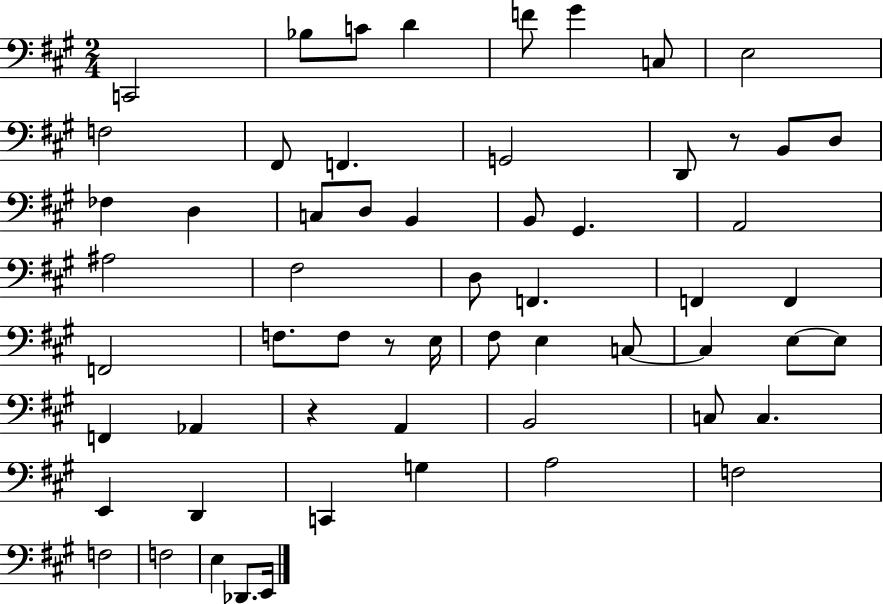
X:1
T:
M:2/4
L:1/8
K:A clef=bass
=C,,4 | _B, =C D2 | =F G2 =C, | E,4 |
=F,4 | F,, =F,,3 | =G,,4 | D,, z B,, D, |
_F,2 D,2 | =C, D, B,,2 | B,, G,,3 | A,,4 |
^A,4 | F,4 | D, =F,,3 | =F,,2 =F,,2 |
=F,,4 | =F,3/2 =F, z E,/2 | F, E,2 =C,- | =C,2 E,- E, |
=F,,2 _A,,2 | z2 A,,2 | B,,4 | =C, =C,3 |
E,,2 D,,2 | =C,,2 =G,2 | A,4 | =F,4 |
=F,4 | =F,4 | E,2 _D,,3/2 E,,/2 |]